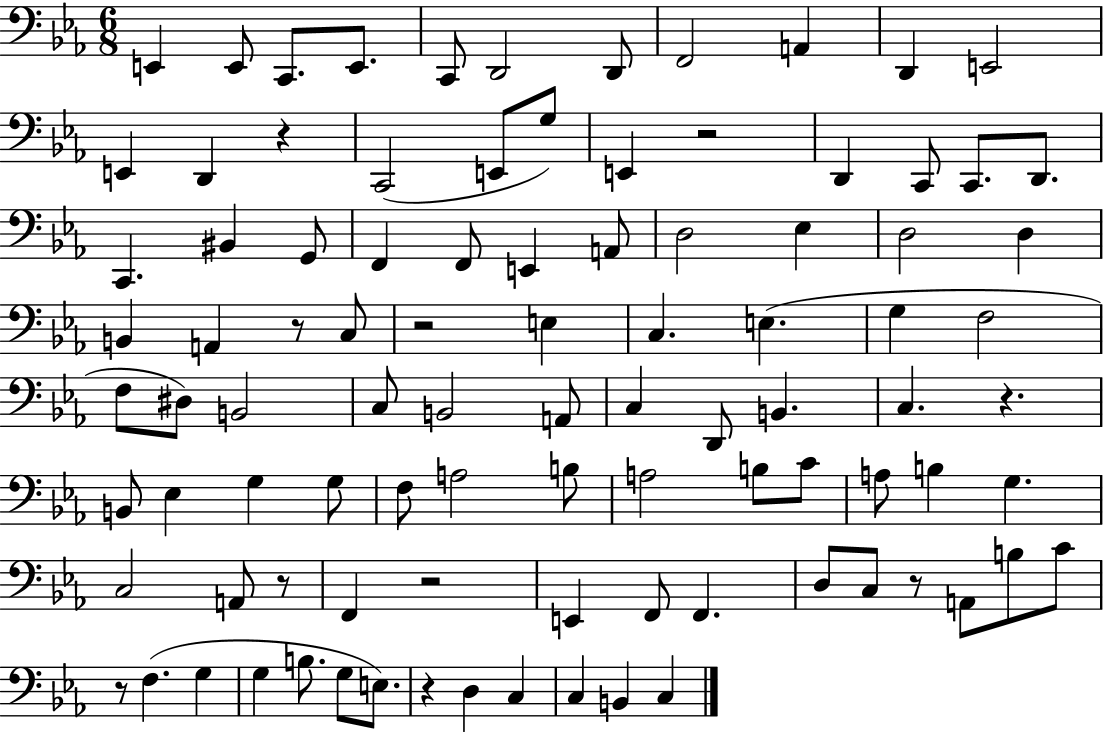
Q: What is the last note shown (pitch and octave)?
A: C3